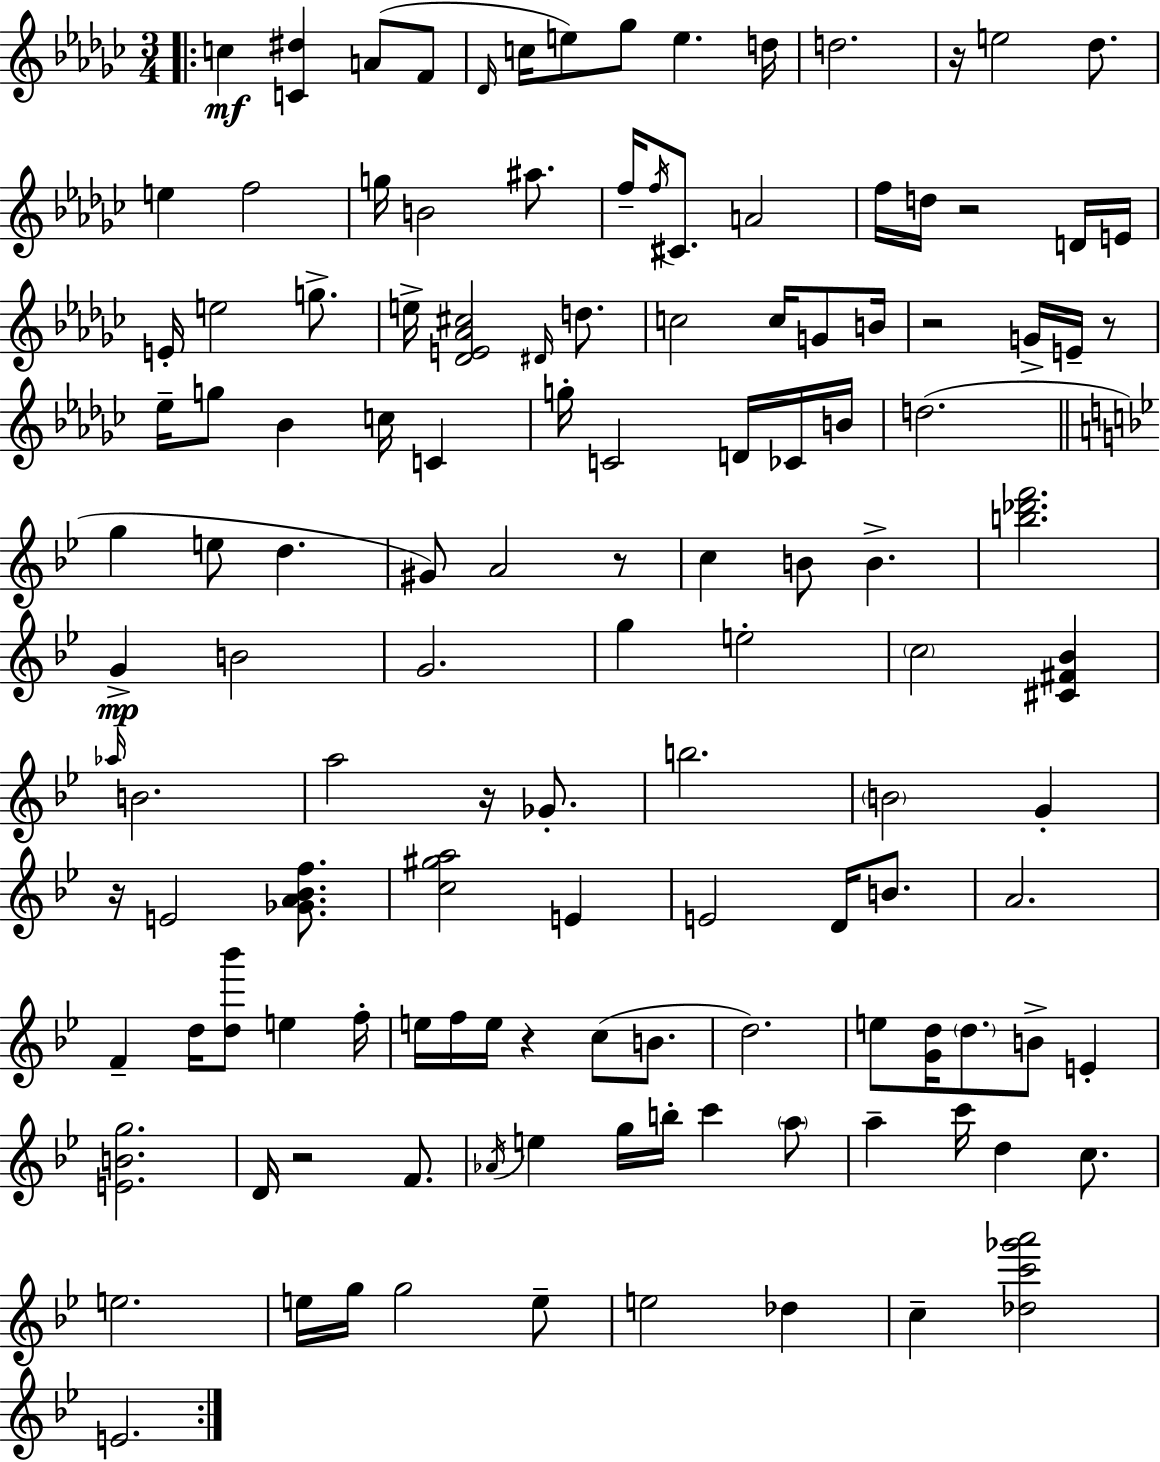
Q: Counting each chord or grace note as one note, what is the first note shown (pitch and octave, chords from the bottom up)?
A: C5